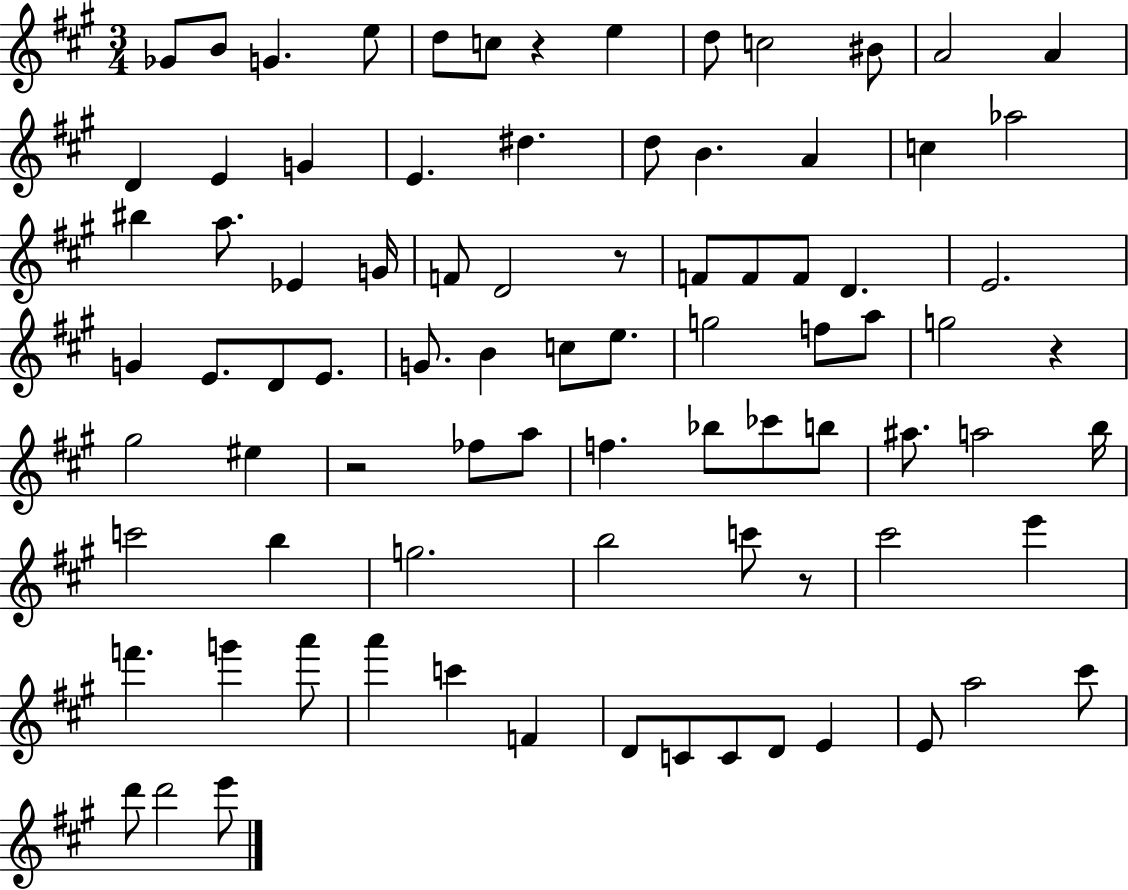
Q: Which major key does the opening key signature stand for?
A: A major